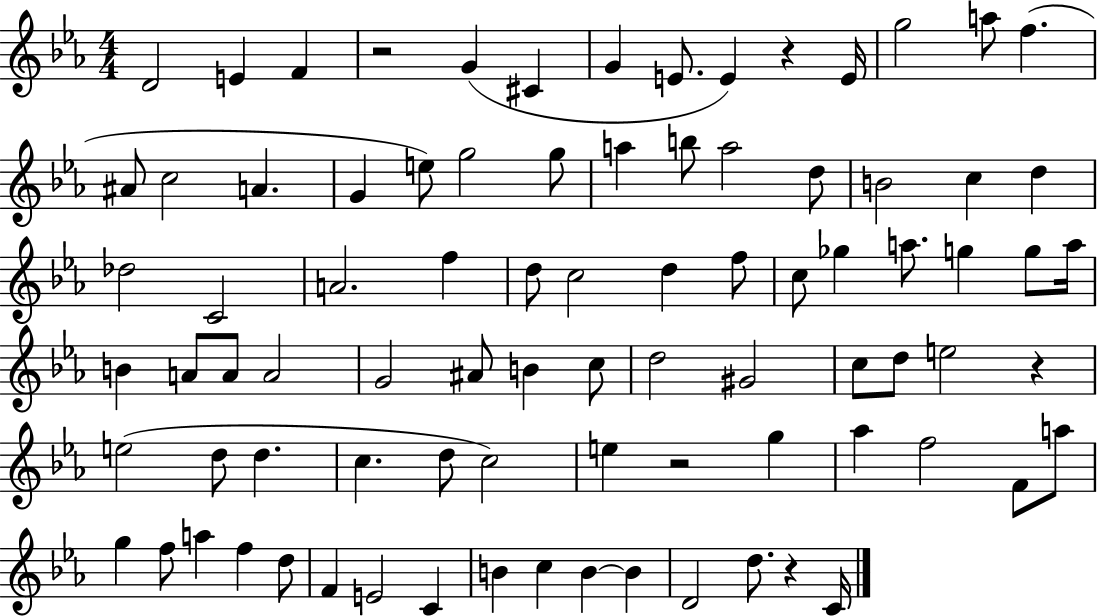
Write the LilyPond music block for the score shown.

{
  \clef treble
  \numericTimeSignature
  \time 4/4
  \key ees \major
  d'2 e'4 f'4 | r2 g'4( cis'4 | g'4 e'8. e'4) r4 e'16 | g''2 a''8 f''4.( | \break ais'8 c''2 a'4. | g'4 e''8) g''2 g''8 | a''4 b''8 a''2 d''8 | b'2 c''4 d''4 | \break des''2 c'2 | a'2. f''4 | d''8 c''2 d''4 f''8 | c''8 ges''4 a''8. g''4 g''8 a''16 | \break b'4 a'8 a'8 a'2 | g'2 ais'8 b'4 c''8 | d''2 gis'2 | c''8 d''8 e''2 r4 | \break e''2( d''8 d''4. | c''4. d''8 c''2) | e''4 r2 g''4 | aes''4 f''2 f'8 a''8 | \break g''4 f''8 a''4 f''4 d''8 | f'4 e'2 c'4 | b'4 c''4 b'4~ b'4 | d'2 d''8. r4 c'16 | \break \bar "|."
}